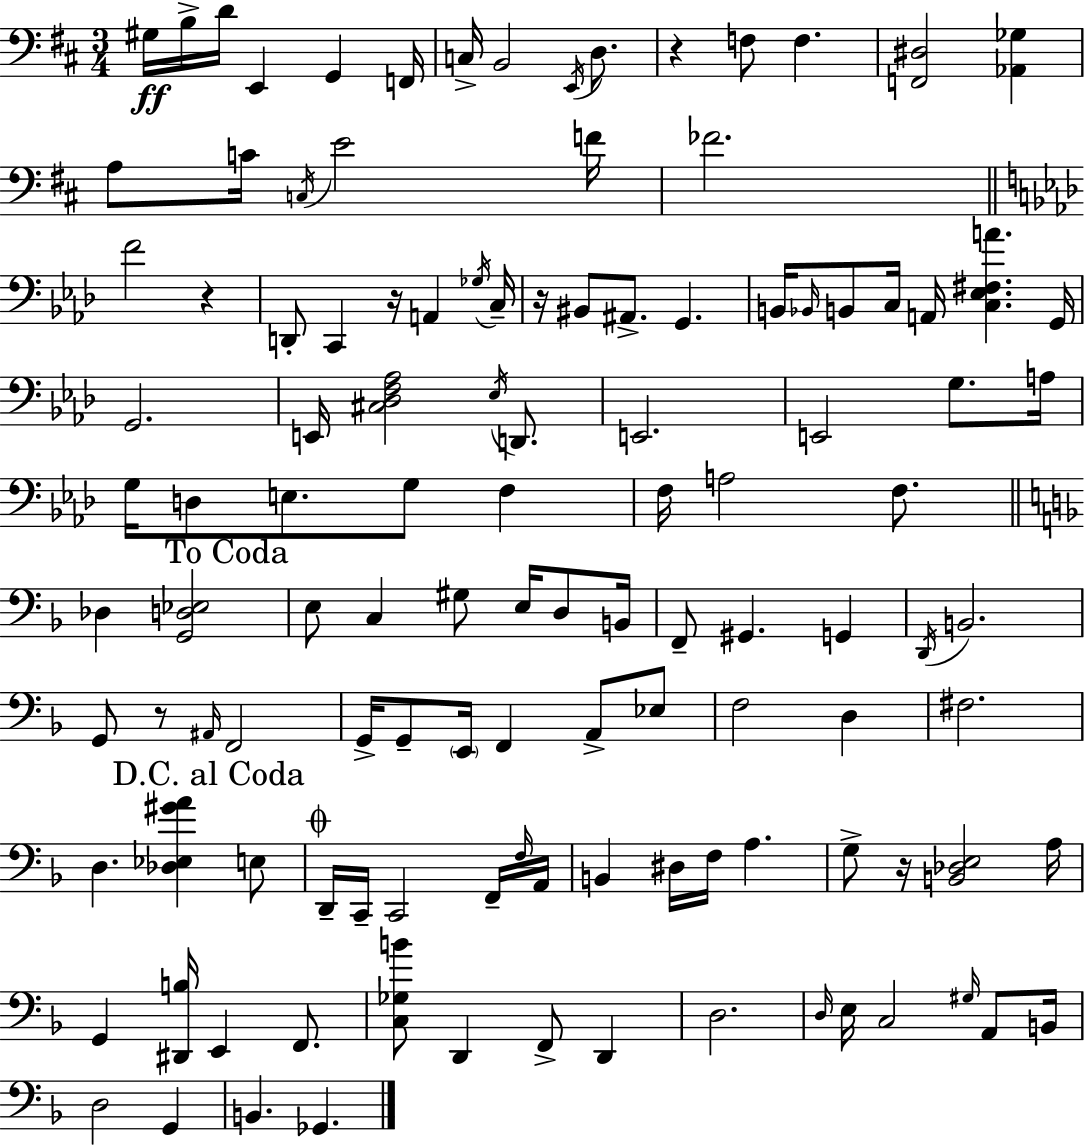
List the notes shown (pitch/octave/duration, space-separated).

G#3/s B3/s D4/s E2/q G2/q F2/s C3/s B2/h {E2/s} D3/e. R/q F3/e F3/q. [F2,D#3]/h [Ab2,Gb3]/q A3/e C4/s {C3/s} E4/h F4/s Fb4/h. F4/h R/q D2/e C2/q R/s A2/q {Gb3/s} C3/s R/s B#2/e A#2/e. G2/q. B2/s {Bb2/s} B2/e C3/s A2/s [C3,Eb3,F#3,A4]/q. G2/s G2/h. E2/s [C#3,Db3,F3,Ab3]/h {Eb3/s} D2/e. E2/h. E2/h G3/e. A3/s G3/s D3/e E3/e. G3/e F3/q F3/s A3/h F3/e. Db3/q [G2,D3,Eb3]/h E3/e C3/q G#3/e E3/s D3/e B2/s F2/e G#2/q. G2/q {D2/s} B2/h. G2/e R/e {A#2/s} F2/h G2/s G2/e E2/s F2/q A2/e Eb3/e F3/h D3/q F#3/h. D3/q. [Db3,Eb3,G#4,A4]/q E3/e D2/s C2/s C2/h F2/s {F3/s} A2/s B2/q D#3/s F3/s A3/q. G3/e R/s [B2,Db3,E3]/h A3/s G2/q [D#2,B3]/s E2/q F2/e. [C3,Gb3,B4]/e D2/q F2/e D2/q D3/h. {D3/s} E3/s C3/h {G#3/s} A2/e B2/s D3/h G2/q B2/q. Gb2/q.